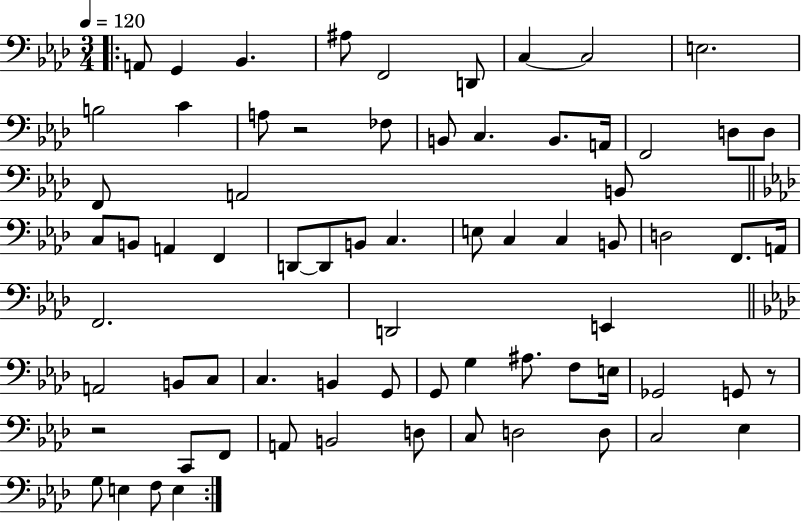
X:1
T:
M:3/4
L:1/8
Q:1/4=120
K:Ab clef=bass
|: =A,, G,,2 B,,3 | ^A, F,,4 =D,, | C,2- C,4 | =E,6 |
=B,4 C2 | =A, z4 _F, | =B,, C,3 =B,,3/2 =A,,/2 | F,,4 =D, =D, |
F,, =A,,4 =B,, ||
K:Ab clef=bass
C, =B,, =A,,2 F,,2 | =D,,- =D,, =B,, C,3 | =E, C,2 C,2 =B,, | =D,4 F,,3/2 =A,,/2 |
F,,6 | =D,,4 =E,,2 ||
K:Ab clef=bass
=A,,4 =B,, C, | C,3 =B,,2 G,, | G,, G,2 ^A,3/2 F, =E,/2 | _G,,4 =G,, z |
z4 C,, F,, | =A,, =B,,4 =D, | C, =D,4 =D, | C,4 E,2 |
G, =E,2 F, =E,2 :|